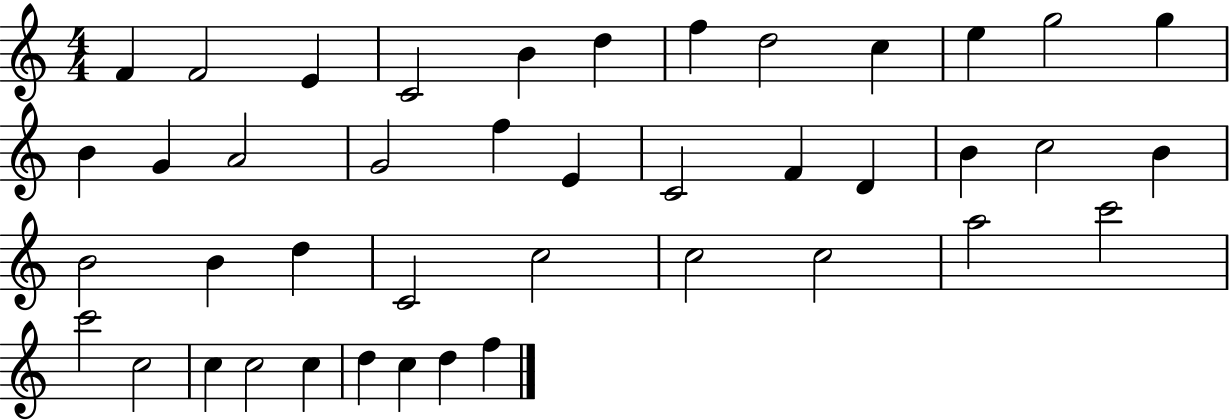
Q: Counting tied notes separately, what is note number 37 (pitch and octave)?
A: C5